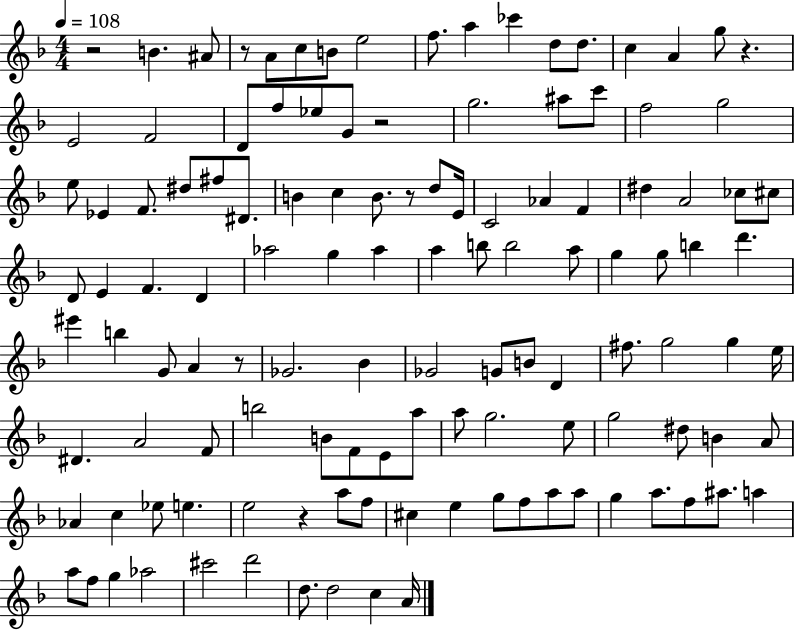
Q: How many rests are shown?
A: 7